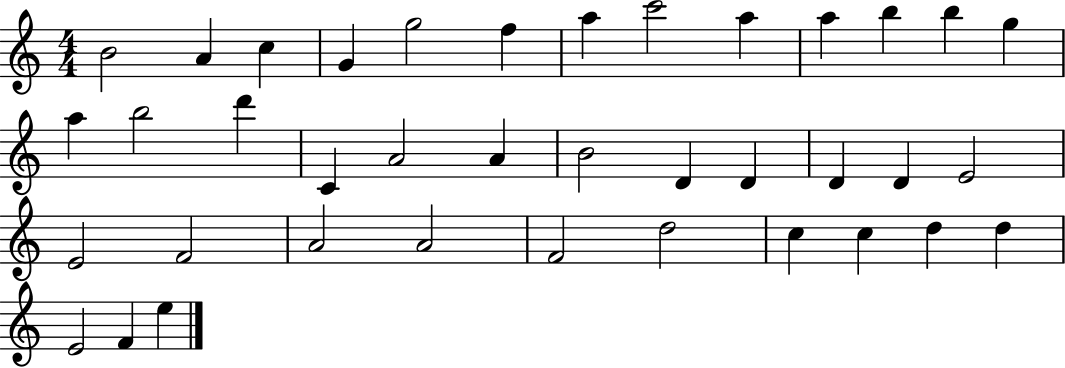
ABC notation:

X:1
T:
M:4/4
L:1/8
K:C
B4 A2 c2 | G2 g4 f2 | a2 c'4 a2 | a2 b2 b2 g2 |
a2 b4 d'2 | C2 A4 A2 | B4 D2 D2 | D2 D2 E4 |
E4 F4 | A4 A4 | F4 d4 | c2 c2 d2 d2 |
E4 F2 e2 |]